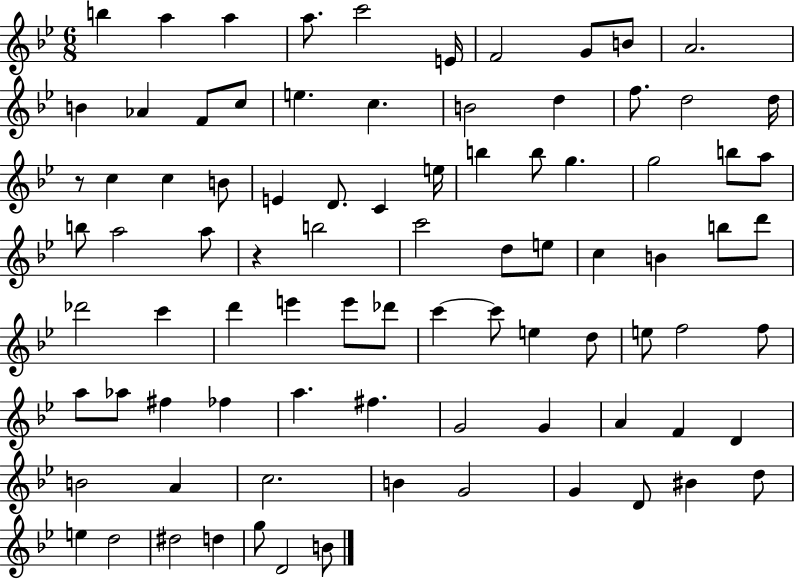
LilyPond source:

{
  \clef treble
  \numericTimeSignature
  \time 6/8
  \key bes \major
  b''4 a''4 a''4 | a''8. c'''2 e'16 | f'2 g'8 b'8 | a'2. | \break b'4 aes'4 f'8 c''8 | e''4. c''4. | b'2 d''4 | f''8. d''2 d''16 | \break r8 c''4 c''4 b'8 | e'4 d'8. c'4 e''16 | b''4 b''8 g''4. | g''2 b''8 a''8 | \break b''8 a''2 a''8 | r4 b''2 | c'''2 d''8 e''8 | c''4 b'4 b''8 d'''8 | \break des'''2 c'''4 | d'''4 e'''4 e'''8 des'''8 | c'''4~ c'''8 e''4 d''8 | e''8 f''2 f''8 | \break a''8 aes''8 fis''4 fes''4 | a''4. fis''4. | g'2 g'4 | a'4 f'4 d'4 | \break b'2 a'4 | c''2. | b'4 g'2 | g'4 d'8 bis'4 d''8 | \break e''4 d''2 | dis''2 d''4 | g''8 d'2 b'8 | \bar "|."
}